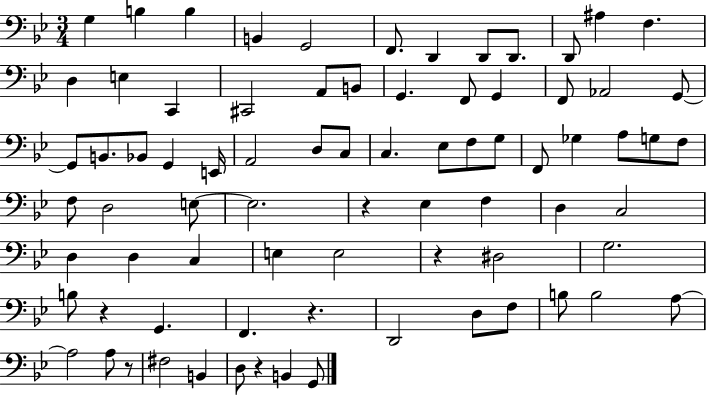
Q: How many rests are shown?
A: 6